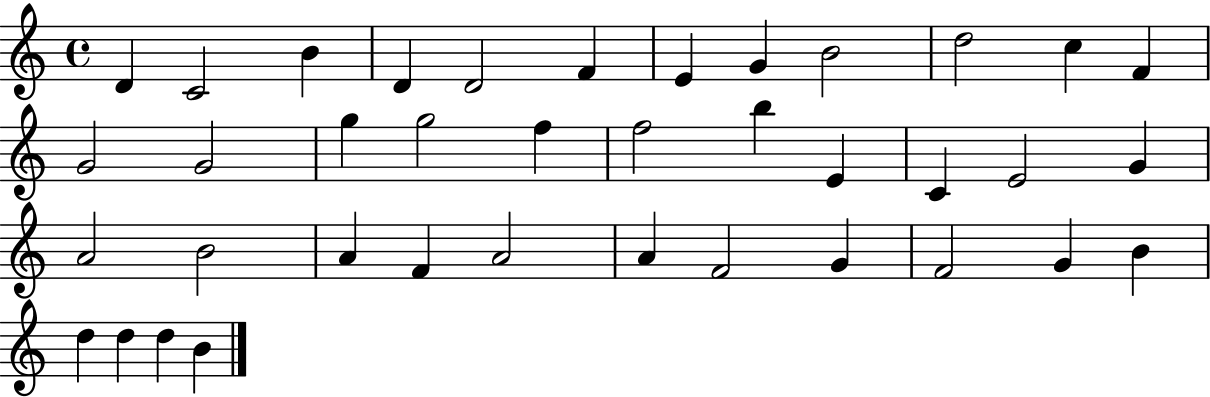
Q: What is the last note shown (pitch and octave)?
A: B4